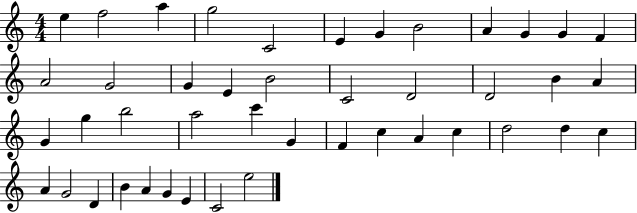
{
  \clef treble
  \numericTimeSignature
  \time 4/4
  \key c \major
  e''4 f''2 a''4 | g''2 c'2 | e'4 g'4 b'2 | a'4 g'4 g'4 f'4 | \break a'2 g'2 | g'4 e'4 b'2 | c'2 d'2 | d'2 b'4 a'4 | \break g'4 g''4 b''2 | a''2 c'''4 g'4 | f'4 c''4 a'4 c''4 | d''2 d''4 c''4 | \break a'4 g'2 d'4 | b'4 a'4 g'4 e'4 | c'2 e''2 | \bar "|."
}